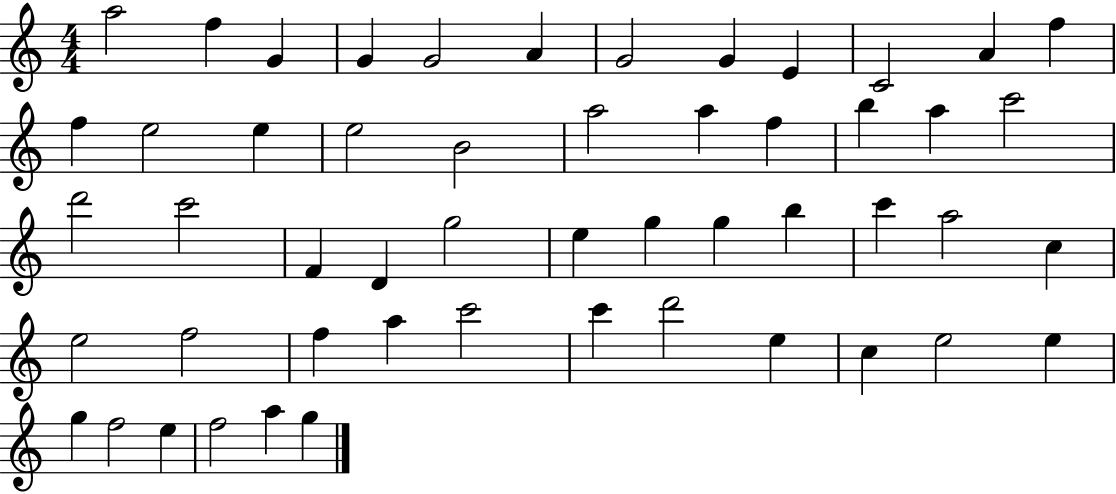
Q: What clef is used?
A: treble